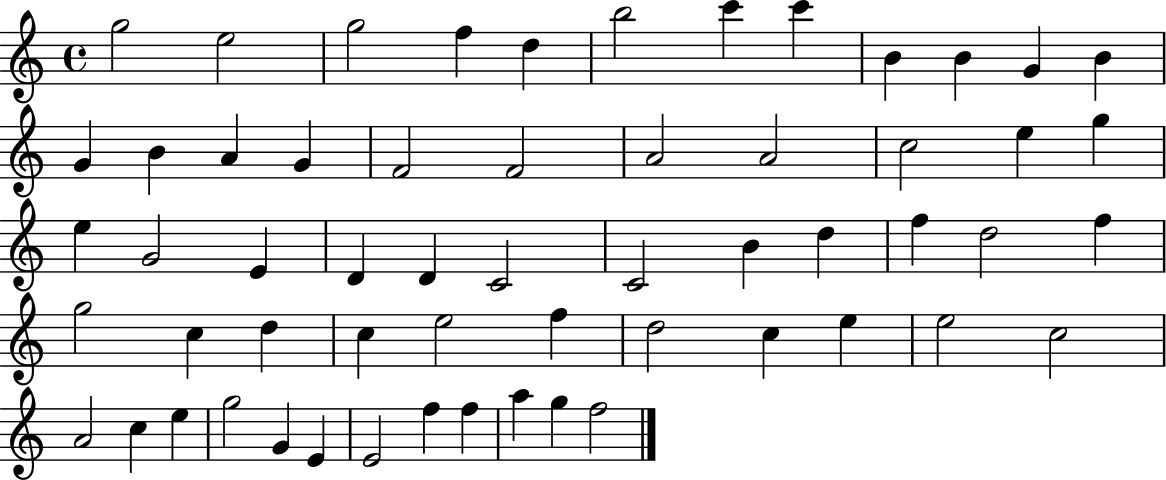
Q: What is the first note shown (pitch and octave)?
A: G5